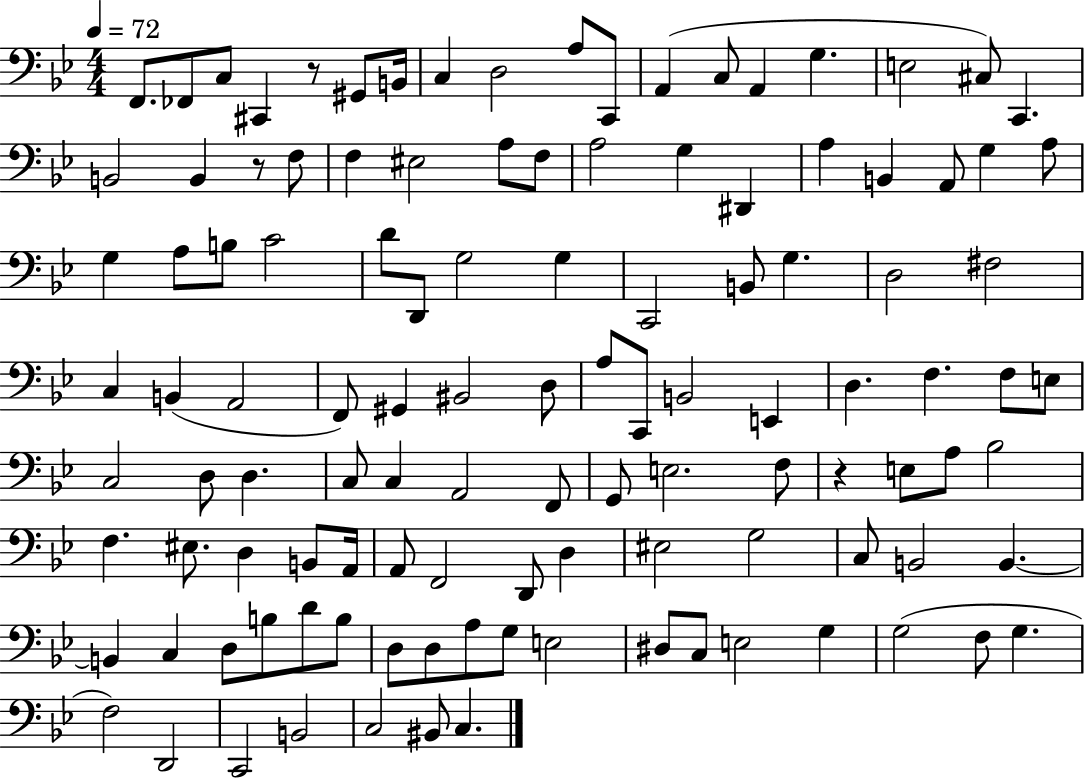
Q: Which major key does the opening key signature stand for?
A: Bb major